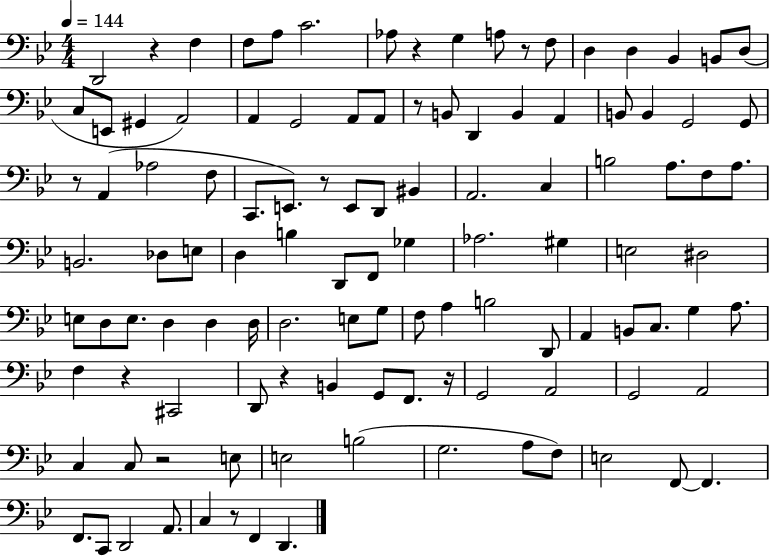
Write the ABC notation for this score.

X:1
T:
M:4/4
L:1/8
Q:1/4=144
K:Bb clef=bass
D,,4 z2 F,2 | F, A, C6 | _A, z2 G,2 =A, z F, | D,2 D,2 B,,2 =B,, (D, |
C, =E,, ^G,,2 A,,4) | A,,2 G,,4 A,, A,, | z =B,, D,,2 =B,,2 A,,2 | =B,, =B,,2 G,,4 G,, |
z (A,,2 _A,4 F, | C,,3/2 =E,,3/2) z =E,, D,, ^B,,2 | A,,6 C,2 | =B,4 A,3/2 F, A,3/2 |
=B,,6 _D, =E, | D,2 =B,2 D,, F,, _G,2 | _A,6 ^G,2 | =E,4 ^D,4 |
=E, D, =E,3/2 D,2 D,2 D,/2 | D,6 =E, G, | F, A,2 =B,4 D,, | A,,2 =B,, C,3/2 G,2 A,3/2 |
F,2 z2 ^C,,4 | D,, z2 =B,,2 G,, F,,3/2 z/2 | G,,4 A,,4 | G,,4 A,,4 |
C,2 C, z4 =E, | =E,4 (=B,4 | G,6 A, F,) | =E,4 F,,- F,,3 |
F,,3/2 C,, D,,4 A,,3/2 | C,2 z F,,2 D,,3 |]